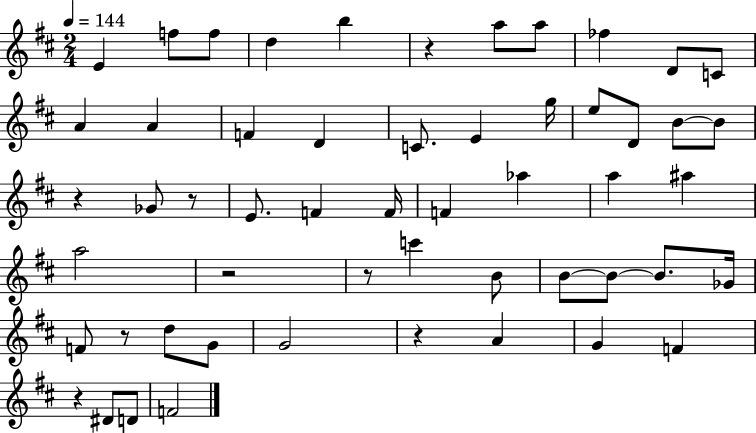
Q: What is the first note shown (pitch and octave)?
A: E4